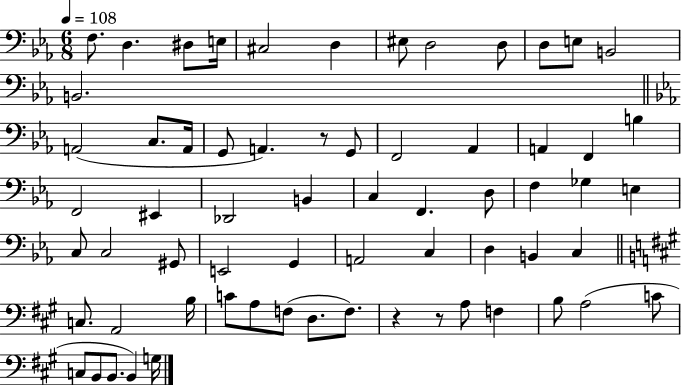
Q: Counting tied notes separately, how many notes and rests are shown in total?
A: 65